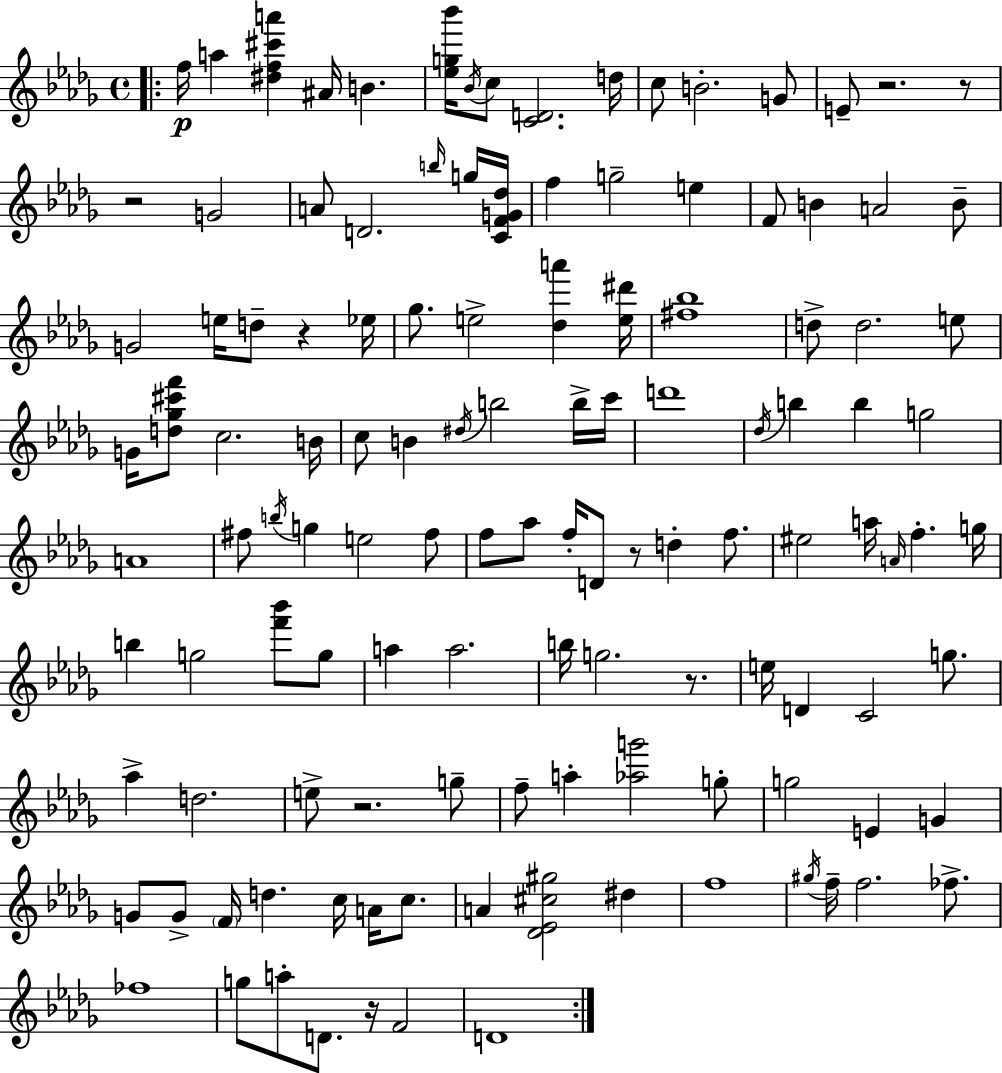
{
  \clef treble
  \time 4/4
  \defaultTimeSignature
  \key bes \minor
  \repeat volta 2 { \bar ".|:" f''16\p a''4 <dis'' f'' cis''' a'''>4 ais'16 b'4. | <ees'' g'' bes'''>16 \acciaccatura { bes'16 } c''8 <c' d'>2. d''16 | c''8 b'2.-. g'8 | e'8-- r2. r8 | \break r2 g'2 | a'8 d'2. \grace { b''16 } g''16 <c' f' g' des''>16 | f''4 g''2-- e''4 | f'8 b'4 a'2 b'8-- | \break g'2 e''16 d''8-- r4 ees''16 | ges''8. e''2-> <des'' a'''>4 <e'' dis'''>16 | <fis'' bes''>1 | d''8-> d''2. e''8 | \break g'16 <d'' ges'' cis''' f'''>8 c''2. b'16 | c''8 b'4 \acciaccatura { dis''16 } b''2 b''16-> c'''16 | d'''1 | \acciaccatura { des''16 } b''4 b''4 g''2 | \break a'1 | fis''8 \acciaccatura { b''16 } g''4 e''2 fis''8 | f''8 aes''8 f''16-. d'8 r8 d''4-. f''8. | eis''2 a''16 \grace { a'16 } f''4.-. g''16 | \break b''4 g''2 <f''' bes'''>8 g''8 | a''4 a''2. | b''16 g''2. r8. | e''16 d'4 c'2 g''8. | \break aes''4-> d''2. | e''8-> r2. g''8-- | f''8-- a''4-. <aes'' g'''>2 g''8-. | g''2 e'4 g'4 | \break g'8 g'8-> \parenthesize f'16 d''4. c''16 a'16 c''8. | a'4 <des' ees' cis'' gis''>2 dis''4 | f''1 | \acciaccatura { gis''16 } f''16-- f''2. fes''8.-> | \break fes''1 | g''8 a''8-. d'8. r16 f'2 | d'1 | }
}